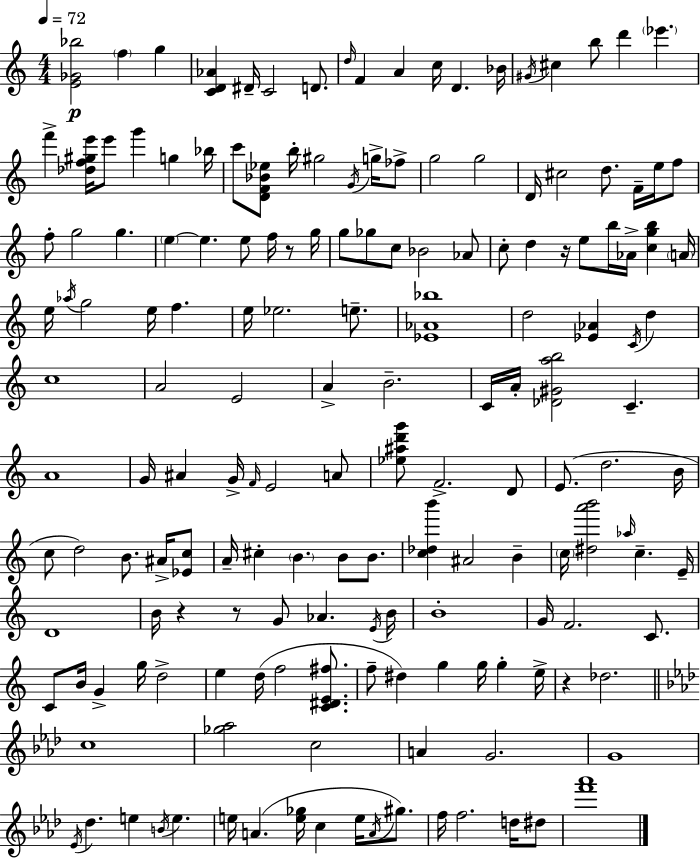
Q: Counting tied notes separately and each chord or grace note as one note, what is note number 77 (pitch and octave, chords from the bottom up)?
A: B4